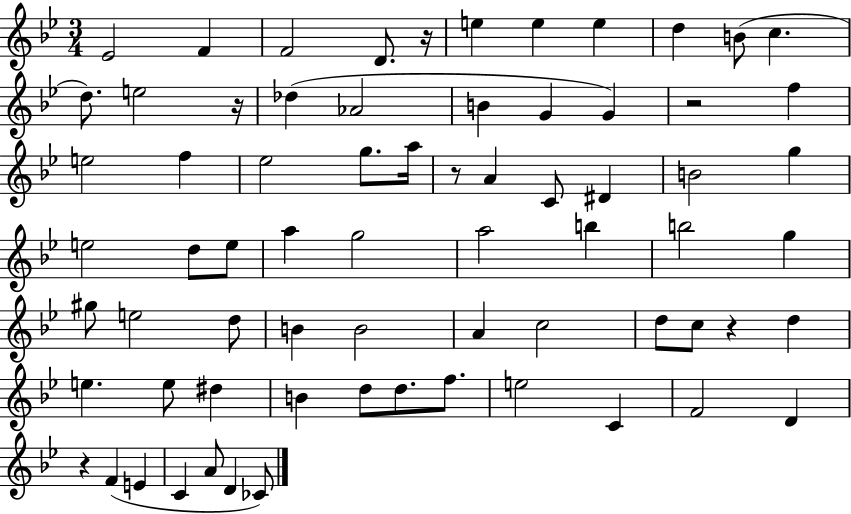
{
  \clef treble
  \numericTimeSignature
  \time 3/4
  \key bes \major
  ees'2 f'4 | f'2 d'8. r16 | e''4 e''4 e''4 | d''4 b'8( c''4. | \break d''8.) e''2 r16 | des''4( aes'2 | b'4 g'4 g'4) | r2 f''4 | \break e''2 f''4 | ees''2 g''8. a''16 | r8 a'4 c'8 dis'4 | b'2 g''4 | \break e''2 d''8 e''8 | a''4 g''2 | a''2 b''4 | b''2 g''4 | \break gis''8 e''2 d''8 | b'4 b'2 | a'4 c''2 | d''8 c''8 r4 d''4 | \break e''4. e''8 dis''4 | b'4 d''8 d''8. f''8. | e''2 c'4 | f'2 d'4 | \break r4 f'4( e'4 | c'4 a'8 d'4 ces'8) | \bar "|."
}